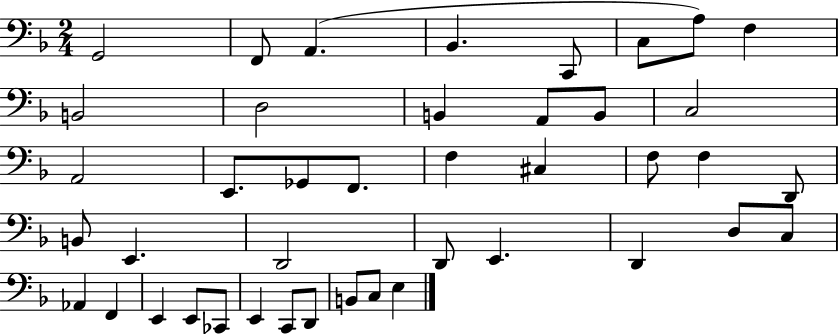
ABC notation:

X:1
T:
M:2/4
L:1/8
K:F clef=bass
G,,4 | F,, (A,,3 | B,,3 C,, | C, A,) F,2 |
=B,,4 | D,4 | =B,,2 A,, =B,, | C,4 |
A,,4 | E,,3/2 _G,, F,,3/2 | F,2 ^C,2 | F, F,2 D,, |
=B,, E,,3 | D,,4 | D,, E,,3 | D,,2 D, C, |
_A,,2 F,,2 | E,,2 E,, _C,, | E,,2 C,, D,, | =B,, C, E,2 |]